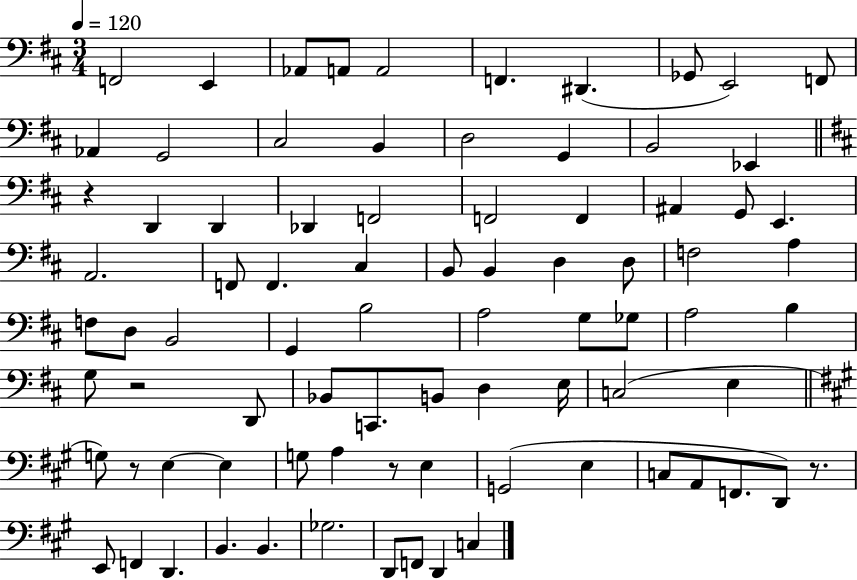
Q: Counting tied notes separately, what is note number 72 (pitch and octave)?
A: B2